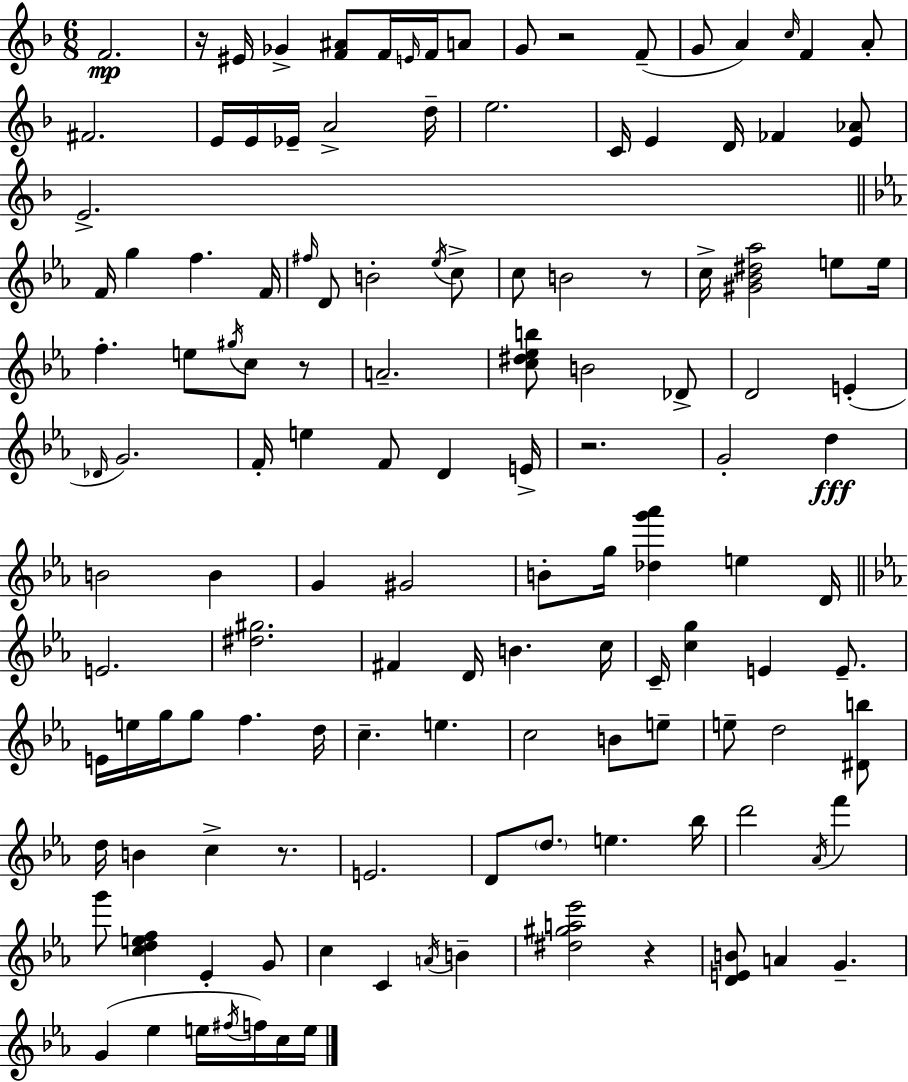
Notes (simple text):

F4/h. R/s E#4/s Gb4/q [F4,A#4]/e F4/s {E4/s} F4/s A4/e G4/e R/h F4/e G4/e A4/q {C5/s} F4/q A4/e F#4/h. E4/s E4/s Eb4/s A4/h D5/s E5/h. C4/s E4/q D4/s Fb4/q [E4,Ab4]/e E4/h. F4/s G5/q F5/q. F4/s {F#5/s} D4/e B4/h {Eb5/s} C5/e C5/e B4/h R/e C5/s [G#4,Bb4,D#5,Ab5]/h E5/e E5/s F5/q. E5/e {G#5/s} C5/e R/e A4/h. [C5,D#5,Eb5,B5]/e B4/h Db4/e D4/h E4/q {Db4/s} G4/h. F4/s E5/q F4/e D4/q E4/s R/h. G4/h D5/q B4/h B4/q G4/q G#4/h B4/e G5/s [Db5,G6,Ab6]/q E5/q D4/s E4/h. [D#5,G#5]/h. F#4/q D4/s B4/q. C5/s C4/s [C5,G5]/q E4/q E4/e. E4/s E5/s G5/s G5/e F5/q. D5/s C5/q. E5/q. C5/h B4/e E5/e E5/e D5/h [D#4,B5]/e D5/s B4/q C5/q R/e. E4/h. D4/e D5/e. E5/q. Bb5/s D6/h {Ab4/s} F6/q G6/e [C5,D5,E5,F5]/q Eb4/q G4/e C5/q C4/q {A4/s} B4/q [D#5,G#5,A5,Eb6]/h R/q [D4,E4,B4]/e A4/q G4/q. G4/q Eb5/q E5/s {F#5/s} F5/s C5/s E5/s